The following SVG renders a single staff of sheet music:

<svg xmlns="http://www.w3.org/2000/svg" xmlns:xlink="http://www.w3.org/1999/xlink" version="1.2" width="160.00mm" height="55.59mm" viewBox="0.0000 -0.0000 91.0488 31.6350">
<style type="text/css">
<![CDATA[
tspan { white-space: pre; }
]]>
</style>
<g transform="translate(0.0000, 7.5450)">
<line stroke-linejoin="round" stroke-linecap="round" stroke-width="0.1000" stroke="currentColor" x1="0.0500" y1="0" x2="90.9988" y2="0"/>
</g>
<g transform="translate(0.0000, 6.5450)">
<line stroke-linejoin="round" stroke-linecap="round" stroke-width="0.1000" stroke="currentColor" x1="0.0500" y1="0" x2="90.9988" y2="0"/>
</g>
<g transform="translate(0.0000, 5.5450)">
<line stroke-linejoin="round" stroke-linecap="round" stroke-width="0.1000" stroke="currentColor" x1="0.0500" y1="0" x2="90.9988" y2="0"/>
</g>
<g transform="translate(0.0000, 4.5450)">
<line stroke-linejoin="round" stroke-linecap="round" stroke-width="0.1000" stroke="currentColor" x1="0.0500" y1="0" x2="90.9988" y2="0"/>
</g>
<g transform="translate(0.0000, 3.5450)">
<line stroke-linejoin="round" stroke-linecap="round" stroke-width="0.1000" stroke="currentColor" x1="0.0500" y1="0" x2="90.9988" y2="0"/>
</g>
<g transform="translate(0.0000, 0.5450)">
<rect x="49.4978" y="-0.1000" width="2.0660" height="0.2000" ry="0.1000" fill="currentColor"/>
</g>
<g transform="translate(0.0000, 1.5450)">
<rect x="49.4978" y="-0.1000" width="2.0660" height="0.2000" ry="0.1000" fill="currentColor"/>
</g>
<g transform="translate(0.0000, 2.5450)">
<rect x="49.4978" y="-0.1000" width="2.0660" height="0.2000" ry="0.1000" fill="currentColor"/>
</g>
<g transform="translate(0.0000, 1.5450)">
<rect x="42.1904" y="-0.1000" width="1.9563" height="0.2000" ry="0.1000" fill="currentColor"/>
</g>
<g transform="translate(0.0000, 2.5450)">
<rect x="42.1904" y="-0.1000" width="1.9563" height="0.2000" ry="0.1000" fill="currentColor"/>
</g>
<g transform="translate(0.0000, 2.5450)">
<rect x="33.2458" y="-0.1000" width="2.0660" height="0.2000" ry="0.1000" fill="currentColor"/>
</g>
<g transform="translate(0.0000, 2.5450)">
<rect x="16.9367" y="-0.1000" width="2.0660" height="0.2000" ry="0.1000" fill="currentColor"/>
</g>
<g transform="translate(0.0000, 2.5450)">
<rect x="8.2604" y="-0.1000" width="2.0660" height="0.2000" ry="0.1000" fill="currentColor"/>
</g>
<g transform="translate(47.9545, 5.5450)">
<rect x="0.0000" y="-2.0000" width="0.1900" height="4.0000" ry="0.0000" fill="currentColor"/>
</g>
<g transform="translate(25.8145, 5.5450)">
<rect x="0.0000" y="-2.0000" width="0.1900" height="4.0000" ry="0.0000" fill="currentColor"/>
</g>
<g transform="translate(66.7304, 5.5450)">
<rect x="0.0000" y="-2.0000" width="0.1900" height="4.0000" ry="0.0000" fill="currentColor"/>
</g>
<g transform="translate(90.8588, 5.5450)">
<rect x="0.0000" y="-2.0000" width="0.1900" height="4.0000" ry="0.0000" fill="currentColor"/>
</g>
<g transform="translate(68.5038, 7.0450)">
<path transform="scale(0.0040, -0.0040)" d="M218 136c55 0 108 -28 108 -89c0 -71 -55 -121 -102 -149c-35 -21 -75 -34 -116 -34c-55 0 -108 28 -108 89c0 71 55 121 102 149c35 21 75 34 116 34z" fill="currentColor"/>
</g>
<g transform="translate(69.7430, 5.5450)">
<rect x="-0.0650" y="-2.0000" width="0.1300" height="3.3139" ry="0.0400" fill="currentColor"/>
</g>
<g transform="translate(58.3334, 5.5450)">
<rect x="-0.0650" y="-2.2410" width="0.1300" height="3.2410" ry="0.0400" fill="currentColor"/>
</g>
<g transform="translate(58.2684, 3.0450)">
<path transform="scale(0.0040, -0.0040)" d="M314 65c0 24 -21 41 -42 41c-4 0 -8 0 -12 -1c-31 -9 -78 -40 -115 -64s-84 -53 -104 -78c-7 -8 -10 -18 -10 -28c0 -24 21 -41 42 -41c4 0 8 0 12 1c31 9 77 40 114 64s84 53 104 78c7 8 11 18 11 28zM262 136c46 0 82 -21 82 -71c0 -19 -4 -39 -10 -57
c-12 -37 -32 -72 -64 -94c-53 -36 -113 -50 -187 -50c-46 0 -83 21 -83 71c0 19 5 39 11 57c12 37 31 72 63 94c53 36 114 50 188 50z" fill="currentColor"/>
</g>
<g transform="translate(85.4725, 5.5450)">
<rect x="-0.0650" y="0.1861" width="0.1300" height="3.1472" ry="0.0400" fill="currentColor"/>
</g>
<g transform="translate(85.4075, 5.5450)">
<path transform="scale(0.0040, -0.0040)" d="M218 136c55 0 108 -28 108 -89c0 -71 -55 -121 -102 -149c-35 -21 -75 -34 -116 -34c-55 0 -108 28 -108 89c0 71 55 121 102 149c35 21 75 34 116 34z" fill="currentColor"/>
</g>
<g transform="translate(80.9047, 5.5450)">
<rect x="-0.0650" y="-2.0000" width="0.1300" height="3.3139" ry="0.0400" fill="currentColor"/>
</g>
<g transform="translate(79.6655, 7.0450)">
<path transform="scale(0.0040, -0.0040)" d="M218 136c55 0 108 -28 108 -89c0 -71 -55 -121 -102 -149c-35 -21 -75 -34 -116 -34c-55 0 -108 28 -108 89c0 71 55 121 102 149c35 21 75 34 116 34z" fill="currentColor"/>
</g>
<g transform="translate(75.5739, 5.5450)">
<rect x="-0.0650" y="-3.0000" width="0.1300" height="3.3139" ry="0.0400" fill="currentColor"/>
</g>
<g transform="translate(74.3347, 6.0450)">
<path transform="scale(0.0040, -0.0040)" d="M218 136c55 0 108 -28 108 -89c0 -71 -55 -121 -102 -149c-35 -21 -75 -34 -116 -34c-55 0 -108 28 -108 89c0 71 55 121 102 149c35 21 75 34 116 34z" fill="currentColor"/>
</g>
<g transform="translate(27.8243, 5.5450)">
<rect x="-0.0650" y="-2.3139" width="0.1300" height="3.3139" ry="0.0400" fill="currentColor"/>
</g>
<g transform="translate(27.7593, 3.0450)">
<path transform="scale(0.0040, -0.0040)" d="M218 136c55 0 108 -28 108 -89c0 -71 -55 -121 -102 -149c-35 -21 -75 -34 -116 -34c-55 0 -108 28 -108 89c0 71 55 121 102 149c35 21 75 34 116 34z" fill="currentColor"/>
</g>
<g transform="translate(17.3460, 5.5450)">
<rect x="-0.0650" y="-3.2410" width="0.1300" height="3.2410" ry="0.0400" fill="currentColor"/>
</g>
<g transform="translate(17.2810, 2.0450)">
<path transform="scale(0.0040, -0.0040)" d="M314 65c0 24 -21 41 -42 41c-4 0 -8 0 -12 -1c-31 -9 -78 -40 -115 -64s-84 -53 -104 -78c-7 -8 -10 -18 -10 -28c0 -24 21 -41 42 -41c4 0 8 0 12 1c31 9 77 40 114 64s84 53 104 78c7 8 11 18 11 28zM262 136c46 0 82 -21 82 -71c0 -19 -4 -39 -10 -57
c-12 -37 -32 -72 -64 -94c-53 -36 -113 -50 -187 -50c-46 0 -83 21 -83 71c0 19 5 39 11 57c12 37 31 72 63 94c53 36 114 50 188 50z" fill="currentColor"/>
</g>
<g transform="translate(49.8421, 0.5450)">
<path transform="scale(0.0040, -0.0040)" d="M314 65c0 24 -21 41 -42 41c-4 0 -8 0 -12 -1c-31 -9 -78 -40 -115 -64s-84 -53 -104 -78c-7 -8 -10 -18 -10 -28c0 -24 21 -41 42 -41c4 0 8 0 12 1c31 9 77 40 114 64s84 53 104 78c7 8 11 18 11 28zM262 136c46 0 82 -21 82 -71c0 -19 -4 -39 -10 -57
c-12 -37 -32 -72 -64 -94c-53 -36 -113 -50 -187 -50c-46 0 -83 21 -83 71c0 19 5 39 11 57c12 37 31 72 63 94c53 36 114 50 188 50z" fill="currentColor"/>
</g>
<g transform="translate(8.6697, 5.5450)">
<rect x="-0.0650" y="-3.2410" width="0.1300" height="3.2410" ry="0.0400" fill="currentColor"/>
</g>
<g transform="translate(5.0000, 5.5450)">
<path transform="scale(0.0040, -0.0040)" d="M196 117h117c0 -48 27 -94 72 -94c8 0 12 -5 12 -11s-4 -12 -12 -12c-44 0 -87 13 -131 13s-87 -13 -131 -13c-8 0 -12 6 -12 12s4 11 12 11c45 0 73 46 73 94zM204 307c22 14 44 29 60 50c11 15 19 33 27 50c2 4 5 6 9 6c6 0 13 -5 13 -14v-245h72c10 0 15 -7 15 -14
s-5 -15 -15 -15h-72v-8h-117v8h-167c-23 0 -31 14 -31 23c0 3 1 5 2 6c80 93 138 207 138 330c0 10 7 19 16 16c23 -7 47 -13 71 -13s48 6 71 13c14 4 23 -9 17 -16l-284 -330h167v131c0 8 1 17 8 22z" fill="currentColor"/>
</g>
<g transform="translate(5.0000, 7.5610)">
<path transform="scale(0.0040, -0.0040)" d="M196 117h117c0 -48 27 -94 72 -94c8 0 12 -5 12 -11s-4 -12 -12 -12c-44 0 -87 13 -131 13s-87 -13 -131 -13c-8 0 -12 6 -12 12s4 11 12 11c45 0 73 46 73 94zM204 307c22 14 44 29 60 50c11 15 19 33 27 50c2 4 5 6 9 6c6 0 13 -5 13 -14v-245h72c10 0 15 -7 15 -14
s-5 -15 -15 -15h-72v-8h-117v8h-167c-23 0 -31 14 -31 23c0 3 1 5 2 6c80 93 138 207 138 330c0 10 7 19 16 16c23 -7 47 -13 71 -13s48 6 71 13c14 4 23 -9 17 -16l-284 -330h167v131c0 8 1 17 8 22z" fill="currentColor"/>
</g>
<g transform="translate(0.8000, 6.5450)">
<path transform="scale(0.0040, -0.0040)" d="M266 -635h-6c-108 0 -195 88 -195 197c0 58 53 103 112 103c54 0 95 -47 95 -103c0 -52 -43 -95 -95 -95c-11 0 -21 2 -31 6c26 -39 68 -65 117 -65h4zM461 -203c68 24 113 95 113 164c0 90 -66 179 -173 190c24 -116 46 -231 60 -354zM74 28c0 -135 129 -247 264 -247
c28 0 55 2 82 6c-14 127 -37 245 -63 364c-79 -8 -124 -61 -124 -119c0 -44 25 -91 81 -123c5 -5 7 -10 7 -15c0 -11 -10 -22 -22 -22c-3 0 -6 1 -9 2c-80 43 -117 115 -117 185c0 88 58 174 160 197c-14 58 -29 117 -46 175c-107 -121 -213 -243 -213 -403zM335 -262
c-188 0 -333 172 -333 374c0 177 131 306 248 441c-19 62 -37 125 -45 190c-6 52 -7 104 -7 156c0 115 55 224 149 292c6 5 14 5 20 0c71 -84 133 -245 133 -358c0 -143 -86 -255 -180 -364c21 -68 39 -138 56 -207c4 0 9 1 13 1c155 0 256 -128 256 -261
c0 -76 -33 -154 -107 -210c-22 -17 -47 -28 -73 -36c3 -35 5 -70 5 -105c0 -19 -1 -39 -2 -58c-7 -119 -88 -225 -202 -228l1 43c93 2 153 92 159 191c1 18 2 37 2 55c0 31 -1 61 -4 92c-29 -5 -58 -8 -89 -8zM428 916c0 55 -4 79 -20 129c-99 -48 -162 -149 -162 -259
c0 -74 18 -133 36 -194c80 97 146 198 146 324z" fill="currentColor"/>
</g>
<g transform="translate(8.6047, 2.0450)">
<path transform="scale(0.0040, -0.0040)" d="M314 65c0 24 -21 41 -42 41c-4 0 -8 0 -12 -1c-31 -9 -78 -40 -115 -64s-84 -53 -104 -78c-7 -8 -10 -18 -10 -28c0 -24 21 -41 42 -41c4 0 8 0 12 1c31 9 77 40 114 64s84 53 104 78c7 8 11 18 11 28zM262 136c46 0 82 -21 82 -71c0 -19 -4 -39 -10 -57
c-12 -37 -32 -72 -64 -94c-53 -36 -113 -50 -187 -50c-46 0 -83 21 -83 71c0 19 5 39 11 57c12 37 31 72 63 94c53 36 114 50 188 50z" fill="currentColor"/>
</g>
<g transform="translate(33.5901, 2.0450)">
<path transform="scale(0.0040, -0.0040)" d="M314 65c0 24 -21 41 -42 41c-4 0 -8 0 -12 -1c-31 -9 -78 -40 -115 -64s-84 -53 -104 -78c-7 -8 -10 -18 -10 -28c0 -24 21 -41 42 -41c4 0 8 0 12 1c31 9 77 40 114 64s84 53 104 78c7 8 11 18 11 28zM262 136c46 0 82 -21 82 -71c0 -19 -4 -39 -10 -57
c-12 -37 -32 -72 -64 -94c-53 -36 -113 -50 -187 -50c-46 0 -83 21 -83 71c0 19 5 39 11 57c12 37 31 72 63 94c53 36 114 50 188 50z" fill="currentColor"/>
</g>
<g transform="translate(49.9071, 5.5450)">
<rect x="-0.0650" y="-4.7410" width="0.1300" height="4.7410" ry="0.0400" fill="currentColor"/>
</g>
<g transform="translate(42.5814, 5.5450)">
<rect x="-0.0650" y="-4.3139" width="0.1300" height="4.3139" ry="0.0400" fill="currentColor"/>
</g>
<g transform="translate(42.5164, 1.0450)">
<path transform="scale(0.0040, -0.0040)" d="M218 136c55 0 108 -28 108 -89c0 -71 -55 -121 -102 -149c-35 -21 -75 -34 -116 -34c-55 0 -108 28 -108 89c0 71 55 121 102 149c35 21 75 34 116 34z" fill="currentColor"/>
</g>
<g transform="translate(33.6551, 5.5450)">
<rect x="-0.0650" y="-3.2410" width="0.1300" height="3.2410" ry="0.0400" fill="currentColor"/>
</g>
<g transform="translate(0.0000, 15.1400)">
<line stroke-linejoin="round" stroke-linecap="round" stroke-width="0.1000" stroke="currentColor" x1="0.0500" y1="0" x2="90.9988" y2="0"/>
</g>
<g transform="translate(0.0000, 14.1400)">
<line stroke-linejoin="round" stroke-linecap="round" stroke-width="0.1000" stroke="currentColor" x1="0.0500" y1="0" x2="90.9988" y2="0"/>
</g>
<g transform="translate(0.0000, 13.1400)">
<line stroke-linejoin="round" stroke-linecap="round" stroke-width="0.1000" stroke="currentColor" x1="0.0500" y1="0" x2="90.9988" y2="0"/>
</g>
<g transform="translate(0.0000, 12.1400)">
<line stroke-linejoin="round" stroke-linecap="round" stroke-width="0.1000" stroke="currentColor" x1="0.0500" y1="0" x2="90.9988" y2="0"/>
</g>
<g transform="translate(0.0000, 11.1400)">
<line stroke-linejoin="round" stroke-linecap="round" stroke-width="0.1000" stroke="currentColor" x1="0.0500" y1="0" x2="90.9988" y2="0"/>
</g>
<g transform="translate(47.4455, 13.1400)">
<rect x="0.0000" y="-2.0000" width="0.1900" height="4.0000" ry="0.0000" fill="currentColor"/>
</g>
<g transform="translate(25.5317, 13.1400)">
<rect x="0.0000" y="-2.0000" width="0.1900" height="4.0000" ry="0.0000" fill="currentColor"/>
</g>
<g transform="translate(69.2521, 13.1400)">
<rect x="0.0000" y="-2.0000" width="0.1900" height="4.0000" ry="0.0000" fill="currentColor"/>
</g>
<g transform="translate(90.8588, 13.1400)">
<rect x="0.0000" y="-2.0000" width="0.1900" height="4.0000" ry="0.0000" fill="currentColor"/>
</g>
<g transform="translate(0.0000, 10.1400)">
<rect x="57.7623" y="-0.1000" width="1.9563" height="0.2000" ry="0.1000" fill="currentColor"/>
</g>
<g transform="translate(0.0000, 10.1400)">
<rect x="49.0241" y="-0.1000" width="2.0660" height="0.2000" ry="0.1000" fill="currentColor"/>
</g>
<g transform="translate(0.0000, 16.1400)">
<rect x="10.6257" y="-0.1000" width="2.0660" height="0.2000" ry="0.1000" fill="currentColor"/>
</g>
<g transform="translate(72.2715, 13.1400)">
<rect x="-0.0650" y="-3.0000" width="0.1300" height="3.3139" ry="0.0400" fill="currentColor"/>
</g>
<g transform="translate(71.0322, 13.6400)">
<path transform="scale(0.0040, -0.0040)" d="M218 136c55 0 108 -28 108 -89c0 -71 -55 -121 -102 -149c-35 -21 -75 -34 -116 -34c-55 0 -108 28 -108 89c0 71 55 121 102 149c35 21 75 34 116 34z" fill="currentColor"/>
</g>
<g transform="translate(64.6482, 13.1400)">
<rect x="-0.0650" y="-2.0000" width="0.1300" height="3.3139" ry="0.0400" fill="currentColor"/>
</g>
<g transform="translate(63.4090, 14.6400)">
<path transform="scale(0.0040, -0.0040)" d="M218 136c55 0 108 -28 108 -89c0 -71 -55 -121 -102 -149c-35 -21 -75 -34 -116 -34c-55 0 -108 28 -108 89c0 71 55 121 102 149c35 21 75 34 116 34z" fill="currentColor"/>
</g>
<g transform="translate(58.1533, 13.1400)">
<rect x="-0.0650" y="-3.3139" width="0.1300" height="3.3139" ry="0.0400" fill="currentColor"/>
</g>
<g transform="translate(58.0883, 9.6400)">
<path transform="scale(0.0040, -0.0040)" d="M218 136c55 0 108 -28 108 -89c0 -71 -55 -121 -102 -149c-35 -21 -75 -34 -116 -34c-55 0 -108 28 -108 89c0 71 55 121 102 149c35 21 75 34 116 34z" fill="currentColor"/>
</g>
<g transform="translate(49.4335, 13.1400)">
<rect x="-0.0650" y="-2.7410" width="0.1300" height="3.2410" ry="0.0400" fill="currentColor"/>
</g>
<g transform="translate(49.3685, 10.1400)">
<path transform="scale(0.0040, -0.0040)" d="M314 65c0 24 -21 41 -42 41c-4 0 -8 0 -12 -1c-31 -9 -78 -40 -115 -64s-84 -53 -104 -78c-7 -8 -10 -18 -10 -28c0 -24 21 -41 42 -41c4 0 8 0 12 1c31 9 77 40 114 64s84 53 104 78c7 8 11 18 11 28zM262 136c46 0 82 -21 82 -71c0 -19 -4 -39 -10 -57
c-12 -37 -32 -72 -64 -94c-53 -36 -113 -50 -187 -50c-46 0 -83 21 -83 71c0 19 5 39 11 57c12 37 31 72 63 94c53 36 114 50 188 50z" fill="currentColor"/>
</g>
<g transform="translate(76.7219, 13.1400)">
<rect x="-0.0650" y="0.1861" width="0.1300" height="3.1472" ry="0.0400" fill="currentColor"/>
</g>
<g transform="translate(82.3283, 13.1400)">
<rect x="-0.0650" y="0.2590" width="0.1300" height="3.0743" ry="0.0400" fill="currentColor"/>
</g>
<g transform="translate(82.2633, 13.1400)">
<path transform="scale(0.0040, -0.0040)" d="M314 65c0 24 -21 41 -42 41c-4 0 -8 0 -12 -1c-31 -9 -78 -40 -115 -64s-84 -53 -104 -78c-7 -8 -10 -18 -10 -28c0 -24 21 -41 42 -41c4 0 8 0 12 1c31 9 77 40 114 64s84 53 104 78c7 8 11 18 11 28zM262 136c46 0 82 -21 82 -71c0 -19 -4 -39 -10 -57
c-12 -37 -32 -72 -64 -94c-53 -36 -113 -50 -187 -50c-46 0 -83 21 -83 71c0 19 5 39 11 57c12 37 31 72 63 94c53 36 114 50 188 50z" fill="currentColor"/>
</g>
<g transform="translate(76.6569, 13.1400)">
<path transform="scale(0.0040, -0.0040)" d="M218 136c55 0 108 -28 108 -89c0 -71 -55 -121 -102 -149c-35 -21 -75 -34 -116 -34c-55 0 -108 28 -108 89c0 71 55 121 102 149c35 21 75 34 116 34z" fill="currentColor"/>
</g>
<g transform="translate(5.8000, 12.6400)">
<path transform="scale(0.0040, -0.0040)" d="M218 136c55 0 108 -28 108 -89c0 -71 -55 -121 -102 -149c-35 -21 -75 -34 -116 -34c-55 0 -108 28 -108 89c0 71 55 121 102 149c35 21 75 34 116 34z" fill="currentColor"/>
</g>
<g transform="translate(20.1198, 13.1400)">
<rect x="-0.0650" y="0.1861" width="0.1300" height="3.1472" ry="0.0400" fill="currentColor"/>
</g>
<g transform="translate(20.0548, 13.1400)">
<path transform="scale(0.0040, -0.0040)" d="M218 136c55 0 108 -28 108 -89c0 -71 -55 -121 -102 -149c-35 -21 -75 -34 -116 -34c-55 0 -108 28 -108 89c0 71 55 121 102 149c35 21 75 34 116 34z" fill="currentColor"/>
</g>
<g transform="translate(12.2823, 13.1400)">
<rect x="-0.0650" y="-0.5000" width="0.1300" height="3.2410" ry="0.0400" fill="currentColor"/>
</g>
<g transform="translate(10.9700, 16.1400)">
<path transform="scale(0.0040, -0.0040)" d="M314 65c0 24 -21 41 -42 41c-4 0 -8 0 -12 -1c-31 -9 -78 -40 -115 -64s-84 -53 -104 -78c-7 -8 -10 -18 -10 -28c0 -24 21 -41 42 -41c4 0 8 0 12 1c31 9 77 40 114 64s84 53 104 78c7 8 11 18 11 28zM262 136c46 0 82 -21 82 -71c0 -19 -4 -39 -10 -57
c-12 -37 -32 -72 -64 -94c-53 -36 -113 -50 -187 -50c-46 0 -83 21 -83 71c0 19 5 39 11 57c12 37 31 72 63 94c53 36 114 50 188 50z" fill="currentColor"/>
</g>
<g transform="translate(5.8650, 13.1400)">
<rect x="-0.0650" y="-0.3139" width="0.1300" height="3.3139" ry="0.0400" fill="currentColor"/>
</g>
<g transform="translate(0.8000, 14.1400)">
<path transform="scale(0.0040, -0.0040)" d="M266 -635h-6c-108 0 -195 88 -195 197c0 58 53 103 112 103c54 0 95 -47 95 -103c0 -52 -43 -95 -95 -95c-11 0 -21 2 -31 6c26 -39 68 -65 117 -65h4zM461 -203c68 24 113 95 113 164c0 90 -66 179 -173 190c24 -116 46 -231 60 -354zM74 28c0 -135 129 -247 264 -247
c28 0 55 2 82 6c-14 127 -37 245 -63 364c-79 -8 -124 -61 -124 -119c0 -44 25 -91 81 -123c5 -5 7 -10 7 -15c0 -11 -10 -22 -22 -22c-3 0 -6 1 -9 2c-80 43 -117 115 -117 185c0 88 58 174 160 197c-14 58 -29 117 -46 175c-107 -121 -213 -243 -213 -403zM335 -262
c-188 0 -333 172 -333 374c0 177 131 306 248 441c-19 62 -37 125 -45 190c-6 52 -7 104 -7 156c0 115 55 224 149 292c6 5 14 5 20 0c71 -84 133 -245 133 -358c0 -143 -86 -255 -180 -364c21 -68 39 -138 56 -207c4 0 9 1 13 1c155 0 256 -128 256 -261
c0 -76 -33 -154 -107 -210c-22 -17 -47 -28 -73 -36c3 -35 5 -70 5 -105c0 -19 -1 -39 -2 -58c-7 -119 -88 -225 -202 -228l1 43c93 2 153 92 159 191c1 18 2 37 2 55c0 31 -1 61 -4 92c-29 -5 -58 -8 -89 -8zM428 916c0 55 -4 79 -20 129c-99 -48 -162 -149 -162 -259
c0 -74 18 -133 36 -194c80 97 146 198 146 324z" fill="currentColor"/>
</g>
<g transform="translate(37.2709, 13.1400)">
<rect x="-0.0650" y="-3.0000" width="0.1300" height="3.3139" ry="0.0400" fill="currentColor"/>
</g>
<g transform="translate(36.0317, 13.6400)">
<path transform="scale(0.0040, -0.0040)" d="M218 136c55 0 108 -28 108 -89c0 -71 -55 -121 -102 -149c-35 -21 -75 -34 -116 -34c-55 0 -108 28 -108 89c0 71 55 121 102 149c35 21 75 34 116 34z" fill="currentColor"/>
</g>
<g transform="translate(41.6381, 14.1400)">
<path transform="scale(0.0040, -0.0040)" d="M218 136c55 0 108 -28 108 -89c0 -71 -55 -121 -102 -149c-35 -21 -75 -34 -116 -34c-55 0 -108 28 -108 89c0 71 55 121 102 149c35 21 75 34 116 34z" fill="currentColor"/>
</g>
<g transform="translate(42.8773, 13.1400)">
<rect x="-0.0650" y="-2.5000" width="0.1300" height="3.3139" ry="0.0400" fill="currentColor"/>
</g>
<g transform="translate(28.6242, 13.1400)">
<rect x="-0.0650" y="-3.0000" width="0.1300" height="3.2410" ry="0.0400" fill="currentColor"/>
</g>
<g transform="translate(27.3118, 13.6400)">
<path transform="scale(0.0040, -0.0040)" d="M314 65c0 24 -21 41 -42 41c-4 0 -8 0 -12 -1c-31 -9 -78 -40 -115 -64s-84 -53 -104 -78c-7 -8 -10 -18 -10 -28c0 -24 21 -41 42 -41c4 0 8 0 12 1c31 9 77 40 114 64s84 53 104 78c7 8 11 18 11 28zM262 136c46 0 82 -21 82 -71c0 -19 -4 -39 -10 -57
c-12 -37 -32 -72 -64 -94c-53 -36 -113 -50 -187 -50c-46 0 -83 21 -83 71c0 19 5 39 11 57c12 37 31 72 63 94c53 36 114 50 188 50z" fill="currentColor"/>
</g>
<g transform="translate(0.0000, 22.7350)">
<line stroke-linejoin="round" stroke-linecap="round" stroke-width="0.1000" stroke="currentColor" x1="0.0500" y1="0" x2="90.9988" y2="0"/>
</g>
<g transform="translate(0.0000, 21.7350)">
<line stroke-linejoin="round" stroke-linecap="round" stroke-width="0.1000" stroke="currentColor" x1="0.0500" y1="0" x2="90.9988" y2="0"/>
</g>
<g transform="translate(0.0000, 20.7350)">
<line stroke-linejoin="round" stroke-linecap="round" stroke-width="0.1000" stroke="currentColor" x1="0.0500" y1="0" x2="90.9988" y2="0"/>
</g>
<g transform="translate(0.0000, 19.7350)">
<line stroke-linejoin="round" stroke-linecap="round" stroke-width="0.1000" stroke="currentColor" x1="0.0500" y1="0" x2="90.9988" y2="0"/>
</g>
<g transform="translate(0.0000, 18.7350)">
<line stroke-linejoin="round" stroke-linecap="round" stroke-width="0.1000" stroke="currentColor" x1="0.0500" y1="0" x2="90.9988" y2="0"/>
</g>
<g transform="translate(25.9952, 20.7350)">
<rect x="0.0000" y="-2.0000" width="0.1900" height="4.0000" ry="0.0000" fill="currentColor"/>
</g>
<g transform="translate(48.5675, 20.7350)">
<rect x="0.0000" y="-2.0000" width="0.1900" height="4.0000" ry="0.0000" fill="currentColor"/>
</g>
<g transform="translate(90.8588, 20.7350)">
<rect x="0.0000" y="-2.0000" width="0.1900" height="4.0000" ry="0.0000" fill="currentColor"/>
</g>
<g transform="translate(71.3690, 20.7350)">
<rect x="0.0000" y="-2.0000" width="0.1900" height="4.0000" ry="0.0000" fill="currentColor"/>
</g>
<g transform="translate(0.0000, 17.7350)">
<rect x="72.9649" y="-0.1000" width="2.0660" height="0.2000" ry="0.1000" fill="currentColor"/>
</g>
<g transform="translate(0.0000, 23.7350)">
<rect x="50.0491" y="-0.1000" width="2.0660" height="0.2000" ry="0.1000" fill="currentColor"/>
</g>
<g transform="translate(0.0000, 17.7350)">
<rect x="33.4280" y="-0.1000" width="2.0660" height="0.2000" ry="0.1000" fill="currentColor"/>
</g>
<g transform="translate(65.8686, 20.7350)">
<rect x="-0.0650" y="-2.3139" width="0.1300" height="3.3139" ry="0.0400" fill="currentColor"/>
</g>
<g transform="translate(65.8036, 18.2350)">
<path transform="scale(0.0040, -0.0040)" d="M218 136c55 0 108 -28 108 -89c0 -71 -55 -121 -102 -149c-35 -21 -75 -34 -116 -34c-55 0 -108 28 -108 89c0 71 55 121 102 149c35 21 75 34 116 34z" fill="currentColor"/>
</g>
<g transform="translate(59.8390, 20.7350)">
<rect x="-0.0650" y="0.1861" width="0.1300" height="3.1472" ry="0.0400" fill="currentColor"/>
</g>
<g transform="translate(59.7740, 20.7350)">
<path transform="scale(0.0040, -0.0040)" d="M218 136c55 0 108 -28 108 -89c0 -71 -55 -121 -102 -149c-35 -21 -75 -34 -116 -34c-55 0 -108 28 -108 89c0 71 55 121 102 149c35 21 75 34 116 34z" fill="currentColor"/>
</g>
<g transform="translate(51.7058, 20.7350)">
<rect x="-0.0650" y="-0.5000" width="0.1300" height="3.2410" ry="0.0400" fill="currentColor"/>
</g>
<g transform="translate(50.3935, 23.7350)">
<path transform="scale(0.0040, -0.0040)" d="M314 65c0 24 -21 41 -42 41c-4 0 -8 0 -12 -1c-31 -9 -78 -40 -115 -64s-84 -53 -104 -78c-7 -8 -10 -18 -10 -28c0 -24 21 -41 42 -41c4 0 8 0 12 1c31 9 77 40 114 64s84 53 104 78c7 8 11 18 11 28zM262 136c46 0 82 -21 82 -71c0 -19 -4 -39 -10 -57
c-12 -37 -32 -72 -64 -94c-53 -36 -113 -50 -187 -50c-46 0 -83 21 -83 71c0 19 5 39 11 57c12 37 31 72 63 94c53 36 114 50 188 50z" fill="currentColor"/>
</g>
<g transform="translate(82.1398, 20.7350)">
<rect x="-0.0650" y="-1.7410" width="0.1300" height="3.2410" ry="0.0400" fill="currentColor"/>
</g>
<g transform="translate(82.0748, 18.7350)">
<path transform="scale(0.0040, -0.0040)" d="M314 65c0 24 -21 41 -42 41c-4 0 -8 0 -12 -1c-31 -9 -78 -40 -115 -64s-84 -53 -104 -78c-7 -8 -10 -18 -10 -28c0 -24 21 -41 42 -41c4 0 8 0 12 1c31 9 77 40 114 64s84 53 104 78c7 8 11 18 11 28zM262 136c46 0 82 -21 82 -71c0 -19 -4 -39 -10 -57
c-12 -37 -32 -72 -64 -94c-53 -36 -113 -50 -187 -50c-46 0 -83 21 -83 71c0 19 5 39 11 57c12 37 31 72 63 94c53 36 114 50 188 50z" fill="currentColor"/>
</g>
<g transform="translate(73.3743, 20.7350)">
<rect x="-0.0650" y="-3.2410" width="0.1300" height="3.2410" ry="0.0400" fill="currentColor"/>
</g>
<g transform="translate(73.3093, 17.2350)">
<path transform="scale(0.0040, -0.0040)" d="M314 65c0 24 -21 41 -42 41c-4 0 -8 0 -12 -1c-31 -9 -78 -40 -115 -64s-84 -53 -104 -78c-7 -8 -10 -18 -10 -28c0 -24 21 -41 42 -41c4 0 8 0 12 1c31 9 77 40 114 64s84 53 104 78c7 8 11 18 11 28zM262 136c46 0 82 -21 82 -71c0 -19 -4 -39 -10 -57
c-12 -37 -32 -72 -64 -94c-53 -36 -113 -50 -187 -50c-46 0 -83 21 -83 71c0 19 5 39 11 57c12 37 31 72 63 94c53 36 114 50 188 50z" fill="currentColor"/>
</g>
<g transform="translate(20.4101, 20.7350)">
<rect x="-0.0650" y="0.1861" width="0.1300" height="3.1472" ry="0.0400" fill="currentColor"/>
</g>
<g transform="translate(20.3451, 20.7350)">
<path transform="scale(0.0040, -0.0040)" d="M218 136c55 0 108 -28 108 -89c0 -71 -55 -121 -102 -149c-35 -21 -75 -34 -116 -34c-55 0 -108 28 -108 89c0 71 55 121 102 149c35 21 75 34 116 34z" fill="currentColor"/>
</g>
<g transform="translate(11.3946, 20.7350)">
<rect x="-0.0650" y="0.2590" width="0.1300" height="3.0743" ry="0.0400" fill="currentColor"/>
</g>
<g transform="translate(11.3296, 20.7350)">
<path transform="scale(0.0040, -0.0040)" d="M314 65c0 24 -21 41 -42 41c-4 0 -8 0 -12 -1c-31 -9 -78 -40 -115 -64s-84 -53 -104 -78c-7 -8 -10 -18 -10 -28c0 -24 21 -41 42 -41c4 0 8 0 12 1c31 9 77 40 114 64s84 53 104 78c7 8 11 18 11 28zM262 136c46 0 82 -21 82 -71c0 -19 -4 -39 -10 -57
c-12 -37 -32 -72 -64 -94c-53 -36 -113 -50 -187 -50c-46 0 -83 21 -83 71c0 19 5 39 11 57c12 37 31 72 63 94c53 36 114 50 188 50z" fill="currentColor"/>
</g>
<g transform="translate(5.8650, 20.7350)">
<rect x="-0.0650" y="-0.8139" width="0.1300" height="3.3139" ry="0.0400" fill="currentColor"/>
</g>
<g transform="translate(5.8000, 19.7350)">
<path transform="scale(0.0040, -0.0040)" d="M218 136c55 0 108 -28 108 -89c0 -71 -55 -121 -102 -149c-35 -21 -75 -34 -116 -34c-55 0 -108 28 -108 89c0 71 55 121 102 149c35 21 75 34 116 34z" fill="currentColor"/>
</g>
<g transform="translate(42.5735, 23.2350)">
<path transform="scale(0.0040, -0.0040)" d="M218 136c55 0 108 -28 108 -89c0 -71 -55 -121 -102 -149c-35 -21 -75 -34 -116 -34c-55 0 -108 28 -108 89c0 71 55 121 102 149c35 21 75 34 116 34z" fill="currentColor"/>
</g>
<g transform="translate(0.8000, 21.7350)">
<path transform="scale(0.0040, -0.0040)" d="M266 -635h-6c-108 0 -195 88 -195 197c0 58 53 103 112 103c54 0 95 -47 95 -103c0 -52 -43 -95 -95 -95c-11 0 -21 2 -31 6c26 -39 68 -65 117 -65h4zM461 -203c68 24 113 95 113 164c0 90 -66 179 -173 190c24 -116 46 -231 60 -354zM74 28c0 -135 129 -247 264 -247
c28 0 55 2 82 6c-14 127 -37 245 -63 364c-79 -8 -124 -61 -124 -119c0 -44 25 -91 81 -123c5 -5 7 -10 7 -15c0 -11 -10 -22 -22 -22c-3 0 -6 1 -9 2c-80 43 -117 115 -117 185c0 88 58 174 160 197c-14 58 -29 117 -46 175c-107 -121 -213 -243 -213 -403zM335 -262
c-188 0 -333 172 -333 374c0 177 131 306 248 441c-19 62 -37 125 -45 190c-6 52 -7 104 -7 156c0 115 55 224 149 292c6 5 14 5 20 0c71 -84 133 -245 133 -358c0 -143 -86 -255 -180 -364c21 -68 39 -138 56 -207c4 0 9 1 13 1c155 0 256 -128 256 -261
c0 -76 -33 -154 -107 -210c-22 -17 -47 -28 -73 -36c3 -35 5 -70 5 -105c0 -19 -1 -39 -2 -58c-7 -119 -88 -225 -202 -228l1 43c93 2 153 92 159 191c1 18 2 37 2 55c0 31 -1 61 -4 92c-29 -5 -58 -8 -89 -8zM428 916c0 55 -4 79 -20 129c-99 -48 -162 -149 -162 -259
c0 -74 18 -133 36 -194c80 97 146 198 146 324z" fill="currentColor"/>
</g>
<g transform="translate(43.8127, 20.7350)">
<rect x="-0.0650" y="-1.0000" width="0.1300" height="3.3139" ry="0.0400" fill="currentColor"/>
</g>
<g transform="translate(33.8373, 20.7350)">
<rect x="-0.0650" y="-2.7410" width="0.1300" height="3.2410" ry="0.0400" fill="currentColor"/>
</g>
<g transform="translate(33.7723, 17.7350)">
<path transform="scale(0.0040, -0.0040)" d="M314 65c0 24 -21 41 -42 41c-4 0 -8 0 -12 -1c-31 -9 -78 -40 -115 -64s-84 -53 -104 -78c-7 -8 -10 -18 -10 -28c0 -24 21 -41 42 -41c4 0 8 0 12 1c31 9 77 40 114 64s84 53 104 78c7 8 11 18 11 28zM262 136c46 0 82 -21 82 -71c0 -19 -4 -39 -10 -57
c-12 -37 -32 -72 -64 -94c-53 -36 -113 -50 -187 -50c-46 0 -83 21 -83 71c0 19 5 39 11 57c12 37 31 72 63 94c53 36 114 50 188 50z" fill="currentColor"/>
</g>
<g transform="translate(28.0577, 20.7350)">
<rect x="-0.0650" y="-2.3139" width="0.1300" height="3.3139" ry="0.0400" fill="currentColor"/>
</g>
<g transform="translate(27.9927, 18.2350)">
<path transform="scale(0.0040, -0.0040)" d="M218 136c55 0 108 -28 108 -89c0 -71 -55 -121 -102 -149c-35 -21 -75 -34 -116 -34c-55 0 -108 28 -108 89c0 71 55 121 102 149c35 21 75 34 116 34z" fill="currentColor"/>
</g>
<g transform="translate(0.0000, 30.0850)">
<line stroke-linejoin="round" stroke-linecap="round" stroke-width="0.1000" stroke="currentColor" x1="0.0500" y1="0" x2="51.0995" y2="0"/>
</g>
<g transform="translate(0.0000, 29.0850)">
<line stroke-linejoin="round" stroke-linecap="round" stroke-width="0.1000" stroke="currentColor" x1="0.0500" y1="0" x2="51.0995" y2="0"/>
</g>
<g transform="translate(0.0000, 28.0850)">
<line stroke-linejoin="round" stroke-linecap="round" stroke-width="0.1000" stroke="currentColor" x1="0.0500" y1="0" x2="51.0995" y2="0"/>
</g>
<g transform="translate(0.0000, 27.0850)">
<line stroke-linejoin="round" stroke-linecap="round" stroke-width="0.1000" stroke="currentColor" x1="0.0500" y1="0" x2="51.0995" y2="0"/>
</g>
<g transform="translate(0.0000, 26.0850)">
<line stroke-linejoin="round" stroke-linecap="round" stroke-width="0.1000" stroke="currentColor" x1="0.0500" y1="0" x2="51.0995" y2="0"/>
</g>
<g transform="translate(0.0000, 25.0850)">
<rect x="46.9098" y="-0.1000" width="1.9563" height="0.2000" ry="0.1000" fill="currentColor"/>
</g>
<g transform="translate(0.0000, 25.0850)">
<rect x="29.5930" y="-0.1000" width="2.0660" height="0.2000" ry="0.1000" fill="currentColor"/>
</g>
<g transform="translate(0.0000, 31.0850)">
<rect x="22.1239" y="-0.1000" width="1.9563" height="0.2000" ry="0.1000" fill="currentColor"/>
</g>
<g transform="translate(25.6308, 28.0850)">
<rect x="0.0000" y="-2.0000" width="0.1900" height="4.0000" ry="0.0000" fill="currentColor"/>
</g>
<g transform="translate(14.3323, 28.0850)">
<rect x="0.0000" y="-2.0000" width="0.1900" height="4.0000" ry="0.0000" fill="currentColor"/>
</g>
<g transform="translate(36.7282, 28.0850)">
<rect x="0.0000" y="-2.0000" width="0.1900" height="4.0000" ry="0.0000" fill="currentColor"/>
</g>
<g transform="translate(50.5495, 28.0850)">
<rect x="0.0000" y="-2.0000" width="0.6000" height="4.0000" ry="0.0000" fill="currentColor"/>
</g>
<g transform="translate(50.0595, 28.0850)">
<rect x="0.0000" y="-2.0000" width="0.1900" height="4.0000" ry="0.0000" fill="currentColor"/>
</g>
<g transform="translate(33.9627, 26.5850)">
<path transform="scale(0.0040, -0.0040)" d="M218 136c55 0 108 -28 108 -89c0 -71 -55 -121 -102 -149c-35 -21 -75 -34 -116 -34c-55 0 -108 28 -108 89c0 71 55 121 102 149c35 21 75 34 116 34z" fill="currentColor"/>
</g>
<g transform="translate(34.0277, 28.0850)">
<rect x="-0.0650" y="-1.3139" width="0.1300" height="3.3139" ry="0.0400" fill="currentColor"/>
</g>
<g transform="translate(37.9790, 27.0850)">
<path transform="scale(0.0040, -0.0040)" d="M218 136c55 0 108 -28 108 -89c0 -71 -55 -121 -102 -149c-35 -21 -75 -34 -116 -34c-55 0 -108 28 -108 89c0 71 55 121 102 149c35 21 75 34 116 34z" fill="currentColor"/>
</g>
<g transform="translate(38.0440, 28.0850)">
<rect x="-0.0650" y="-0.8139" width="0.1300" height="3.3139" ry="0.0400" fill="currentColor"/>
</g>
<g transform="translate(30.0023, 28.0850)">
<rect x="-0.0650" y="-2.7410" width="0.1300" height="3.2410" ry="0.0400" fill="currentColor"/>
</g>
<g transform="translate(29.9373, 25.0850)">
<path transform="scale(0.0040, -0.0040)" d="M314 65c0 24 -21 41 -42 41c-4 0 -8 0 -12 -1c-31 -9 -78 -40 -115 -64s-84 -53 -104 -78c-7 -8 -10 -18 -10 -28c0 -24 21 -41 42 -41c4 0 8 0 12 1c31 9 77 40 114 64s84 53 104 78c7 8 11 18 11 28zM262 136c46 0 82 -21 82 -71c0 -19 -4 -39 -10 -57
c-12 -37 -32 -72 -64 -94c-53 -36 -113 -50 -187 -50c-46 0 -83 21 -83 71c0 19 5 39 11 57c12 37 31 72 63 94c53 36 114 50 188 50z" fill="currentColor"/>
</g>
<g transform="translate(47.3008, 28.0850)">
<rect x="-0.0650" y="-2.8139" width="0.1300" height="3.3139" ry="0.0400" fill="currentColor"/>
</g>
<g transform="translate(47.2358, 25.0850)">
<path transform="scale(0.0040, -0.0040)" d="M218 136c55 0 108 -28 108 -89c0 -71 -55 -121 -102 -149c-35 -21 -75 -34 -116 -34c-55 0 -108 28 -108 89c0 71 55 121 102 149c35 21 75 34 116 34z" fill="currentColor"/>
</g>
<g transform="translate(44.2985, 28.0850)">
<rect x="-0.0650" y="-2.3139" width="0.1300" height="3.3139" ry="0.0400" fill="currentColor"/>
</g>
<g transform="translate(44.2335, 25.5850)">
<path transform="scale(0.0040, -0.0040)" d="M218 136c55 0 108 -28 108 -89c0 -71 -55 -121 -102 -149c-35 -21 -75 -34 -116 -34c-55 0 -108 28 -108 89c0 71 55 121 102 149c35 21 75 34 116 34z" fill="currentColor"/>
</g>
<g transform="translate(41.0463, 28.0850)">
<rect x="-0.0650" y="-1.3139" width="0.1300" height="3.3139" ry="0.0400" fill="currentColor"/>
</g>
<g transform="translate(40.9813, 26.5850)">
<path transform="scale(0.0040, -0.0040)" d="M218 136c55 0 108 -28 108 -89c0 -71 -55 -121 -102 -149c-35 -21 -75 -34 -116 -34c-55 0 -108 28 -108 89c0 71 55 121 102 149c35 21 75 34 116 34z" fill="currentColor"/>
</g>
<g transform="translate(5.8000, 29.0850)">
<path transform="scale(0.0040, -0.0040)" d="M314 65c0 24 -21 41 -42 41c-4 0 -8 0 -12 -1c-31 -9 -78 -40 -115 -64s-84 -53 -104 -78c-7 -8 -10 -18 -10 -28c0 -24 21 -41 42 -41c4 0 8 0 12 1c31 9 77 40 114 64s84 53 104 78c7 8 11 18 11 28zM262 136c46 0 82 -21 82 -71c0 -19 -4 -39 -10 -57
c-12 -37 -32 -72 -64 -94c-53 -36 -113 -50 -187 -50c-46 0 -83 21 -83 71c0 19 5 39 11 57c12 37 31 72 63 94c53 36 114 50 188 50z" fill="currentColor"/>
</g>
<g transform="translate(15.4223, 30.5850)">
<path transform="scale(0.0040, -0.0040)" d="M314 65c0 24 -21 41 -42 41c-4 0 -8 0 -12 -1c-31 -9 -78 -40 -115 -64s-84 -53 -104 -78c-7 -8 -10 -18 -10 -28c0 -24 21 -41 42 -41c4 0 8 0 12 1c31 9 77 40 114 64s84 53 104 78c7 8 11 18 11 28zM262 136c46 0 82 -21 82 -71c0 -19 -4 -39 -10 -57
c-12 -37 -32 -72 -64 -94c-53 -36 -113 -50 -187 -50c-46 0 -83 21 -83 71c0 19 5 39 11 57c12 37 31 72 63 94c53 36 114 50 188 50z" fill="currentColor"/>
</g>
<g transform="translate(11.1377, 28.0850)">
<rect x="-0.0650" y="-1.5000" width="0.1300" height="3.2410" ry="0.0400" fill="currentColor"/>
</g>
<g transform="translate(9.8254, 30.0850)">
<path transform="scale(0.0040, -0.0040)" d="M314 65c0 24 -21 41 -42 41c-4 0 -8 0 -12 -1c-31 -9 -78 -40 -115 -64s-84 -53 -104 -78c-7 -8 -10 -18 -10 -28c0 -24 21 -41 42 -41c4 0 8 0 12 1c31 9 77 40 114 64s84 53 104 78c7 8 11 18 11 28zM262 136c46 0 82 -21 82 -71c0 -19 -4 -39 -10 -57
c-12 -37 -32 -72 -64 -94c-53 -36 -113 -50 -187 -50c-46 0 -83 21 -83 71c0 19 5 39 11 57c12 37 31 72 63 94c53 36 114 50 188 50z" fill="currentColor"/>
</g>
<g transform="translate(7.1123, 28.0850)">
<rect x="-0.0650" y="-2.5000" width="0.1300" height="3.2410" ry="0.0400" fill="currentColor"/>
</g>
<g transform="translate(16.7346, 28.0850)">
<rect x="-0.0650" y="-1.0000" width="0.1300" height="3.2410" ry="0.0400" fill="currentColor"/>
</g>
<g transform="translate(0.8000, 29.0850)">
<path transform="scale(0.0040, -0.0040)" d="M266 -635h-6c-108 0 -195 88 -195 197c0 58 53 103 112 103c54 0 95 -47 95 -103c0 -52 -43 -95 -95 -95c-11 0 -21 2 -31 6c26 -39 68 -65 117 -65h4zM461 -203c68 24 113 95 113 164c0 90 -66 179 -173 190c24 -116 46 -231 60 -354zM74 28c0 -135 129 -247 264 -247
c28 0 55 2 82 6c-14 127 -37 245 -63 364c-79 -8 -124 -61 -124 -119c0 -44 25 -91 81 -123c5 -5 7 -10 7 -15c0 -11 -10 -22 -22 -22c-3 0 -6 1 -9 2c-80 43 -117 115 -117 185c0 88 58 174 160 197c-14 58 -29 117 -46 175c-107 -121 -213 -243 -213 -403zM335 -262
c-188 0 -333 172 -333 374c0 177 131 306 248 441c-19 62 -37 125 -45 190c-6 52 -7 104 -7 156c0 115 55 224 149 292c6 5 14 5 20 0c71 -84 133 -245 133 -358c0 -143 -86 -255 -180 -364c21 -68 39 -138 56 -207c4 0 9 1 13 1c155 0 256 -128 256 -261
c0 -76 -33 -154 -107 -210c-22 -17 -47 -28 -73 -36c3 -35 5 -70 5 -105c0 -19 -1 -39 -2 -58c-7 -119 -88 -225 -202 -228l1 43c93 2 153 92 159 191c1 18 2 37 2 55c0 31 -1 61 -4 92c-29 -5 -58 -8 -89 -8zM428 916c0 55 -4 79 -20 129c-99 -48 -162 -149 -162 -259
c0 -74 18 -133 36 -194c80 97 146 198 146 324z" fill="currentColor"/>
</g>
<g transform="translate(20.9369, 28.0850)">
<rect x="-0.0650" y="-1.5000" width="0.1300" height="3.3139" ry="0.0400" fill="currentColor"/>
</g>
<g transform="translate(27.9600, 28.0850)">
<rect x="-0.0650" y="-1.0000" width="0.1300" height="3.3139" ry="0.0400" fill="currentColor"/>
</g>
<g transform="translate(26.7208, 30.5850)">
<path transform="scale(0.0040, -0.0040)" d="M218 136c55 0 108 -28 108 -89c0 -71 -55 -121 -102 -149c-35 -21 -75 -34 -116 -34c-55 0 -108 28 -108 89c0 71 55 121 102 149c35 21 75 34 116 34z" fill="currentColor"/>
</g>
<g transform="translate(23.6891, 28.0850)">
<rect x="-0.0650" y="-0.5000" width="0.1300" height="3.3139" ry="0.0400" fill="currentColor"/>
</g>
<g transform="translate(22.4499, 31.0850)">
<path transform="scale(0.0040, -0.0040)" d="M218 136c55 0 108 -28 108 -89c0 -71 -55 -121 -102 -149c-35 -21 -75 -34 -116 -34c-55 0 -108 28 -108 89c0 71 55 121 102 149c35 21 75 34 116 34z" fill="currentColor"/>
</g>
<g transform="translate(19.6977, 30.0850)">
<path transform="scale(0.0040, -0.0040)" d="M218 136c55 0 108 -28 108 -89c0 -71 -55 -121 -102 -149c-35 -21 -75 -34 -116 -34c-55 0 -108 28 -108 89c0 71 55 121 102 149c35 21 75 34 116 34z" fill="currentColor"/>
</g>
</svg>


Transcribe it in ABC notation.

X:1
T:
M:4/4
L:1/8
K:C
b4 b4 | g2 b4 d'2 | e'4 g4 | F2 A2 F2 B2 |
c2 C4 B2 | A4 A2 G2 | a4 b2 F2 | A2 B2 B4 |
d2 B4 B2 | g2 a4 D2 | C4 B2 g2 | b4 f4 |
G4 E4 | D4 E2 C2 | D2 a4 e2 | d2 e2 g2 a2 |]